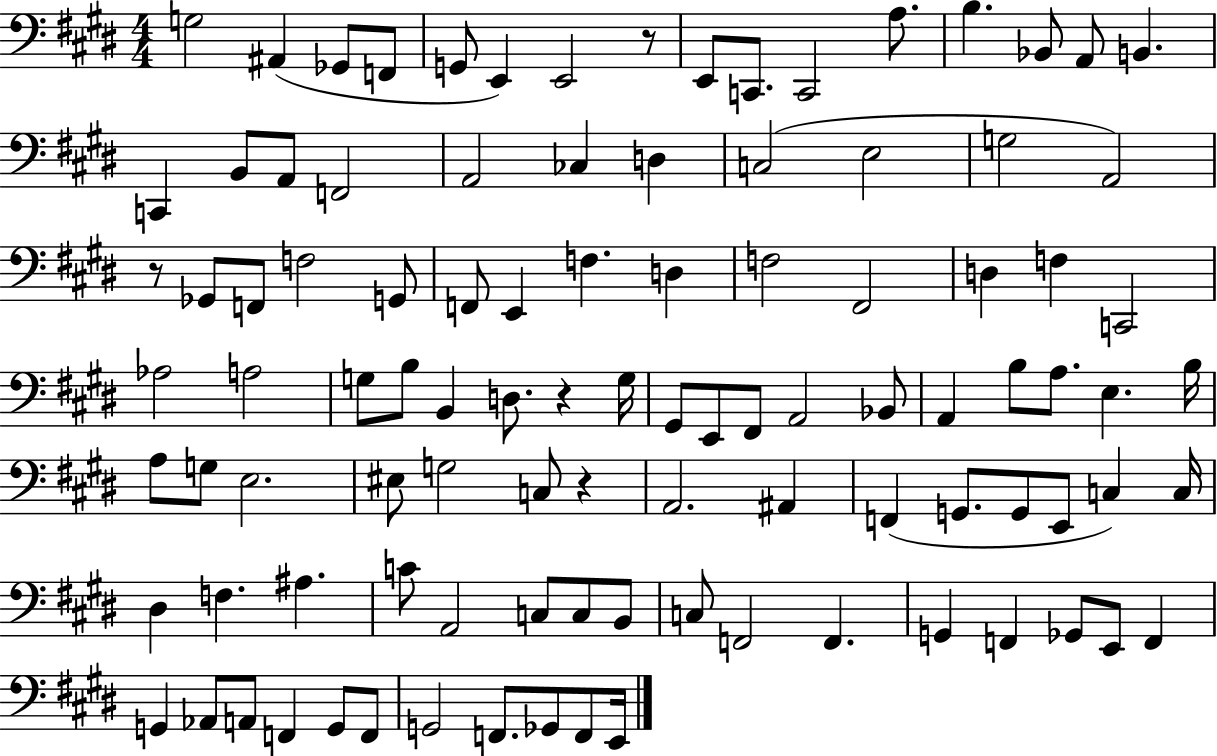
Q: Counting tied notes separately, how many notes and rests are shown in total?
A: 101